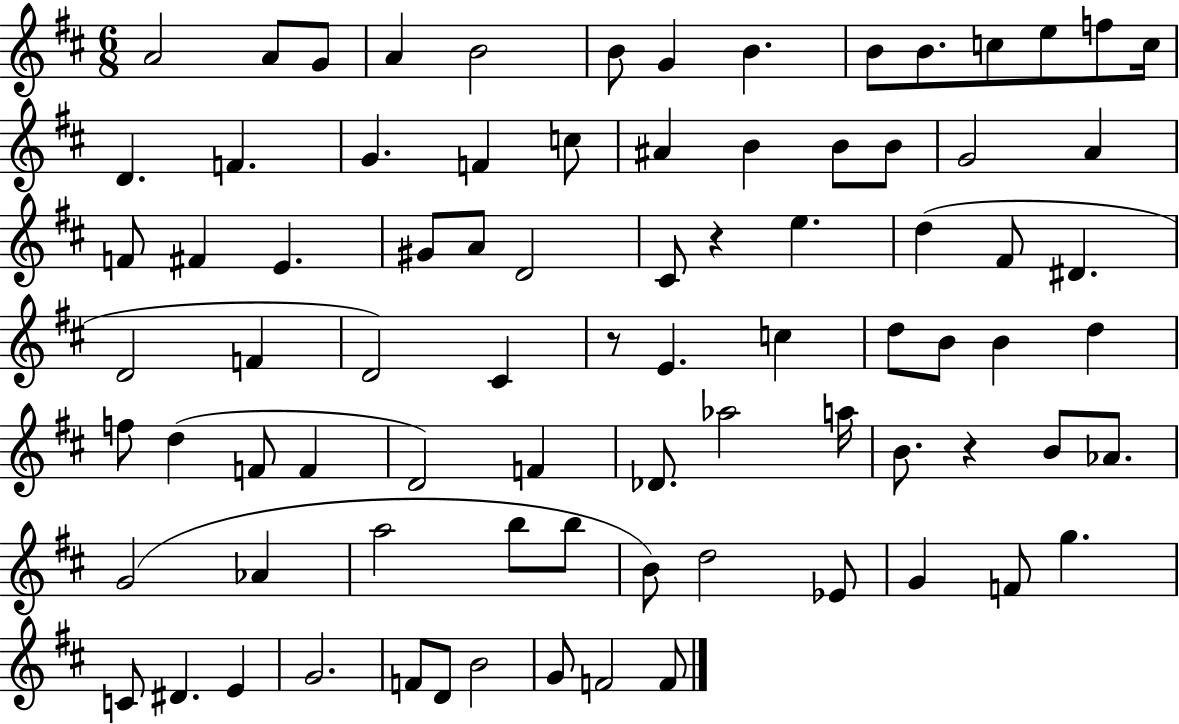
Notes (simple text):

A4/h A4/e G4/e A4/q B4/h B4/e G4/q B4/q. B4/e B4/e. C5/e E5/e F5/e C5/s D4/q. F4/q. G4/q. F4/q C5/e A#4/q B4/q B4/e B4/e G4/h A4/q F4/e F#4/q E4/q. G#4/e A4/e D4/h C#4/e R/q E5/q. D5/q F#4/e D#4/q. D4/h F4/q D4/h C#4/q R/e E4/q. C5/q D5/e B4/e B4/q D5/q F5/e D5/q F4/e F4/q D4/h F4/q Db4/e. Ab5/h A5/s B4/e. R/q B4/e Ab4/e. G4/h Ab4/q A5/h B5/e B5/e B4/e D5/h Eb4/e G4/q F4/e G5/q. C4/e D#4/q. E4/q G4/h. F4/e D4/e B4/h G4/e F4/h F4/e